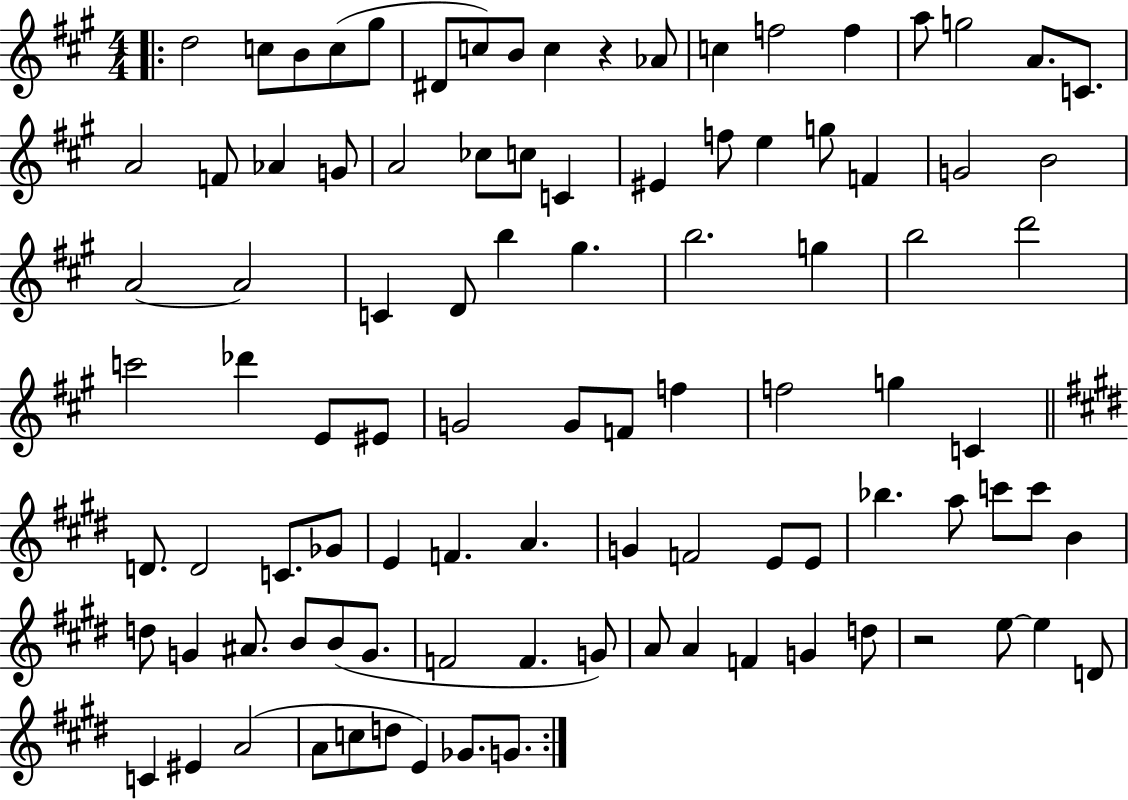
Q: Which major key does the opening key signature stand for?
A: A major